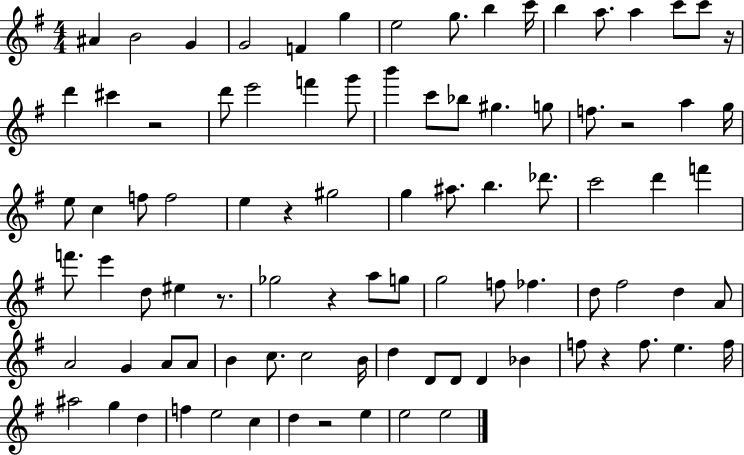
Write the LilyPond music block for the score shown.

{
  \clef treble
  \numericTimeSignature
  \time 4/4
  \key g \major
  ais'4 b'2 g'4 | g'2 f'4 g''4 | e''2 g''8. b''4 c'''16 | b''4 a''8. a''4 c'''8 c'''8 r16 | \break d'''4 cis'''4 r2 | d'''8 e'''2 f'''4 g'''8 | b'''4 c'''8 bes''8 gis''4. g''8 | f''8. r2 a''4 g''16 | \break e''8 c''4 f''8 f''2 | e''4 r4 gis''2 | g''4 ais''8. b''4. des'''8. | c'''2 d'''4 f'''4 | \break f'''8. e'''4 d''8 eis''4 r8. | ges''2 r4 a''8 g''8 | g''2 f''8 fes''4. | d''8 fis''2 d''4 a'8 | \break a'2 g'4 a'8 a'8 | b'4 c''8. c''2 b'16 | d''4 d'8 d'8 d'4 bes'4 | f''8 r4 f''8. e''4. f''16 | \break ais''2 g''4 d''4 | f''4 e''2 c''4 | d''4 r2 e''4 | e''2 e''2 | \break \bar "|."
}